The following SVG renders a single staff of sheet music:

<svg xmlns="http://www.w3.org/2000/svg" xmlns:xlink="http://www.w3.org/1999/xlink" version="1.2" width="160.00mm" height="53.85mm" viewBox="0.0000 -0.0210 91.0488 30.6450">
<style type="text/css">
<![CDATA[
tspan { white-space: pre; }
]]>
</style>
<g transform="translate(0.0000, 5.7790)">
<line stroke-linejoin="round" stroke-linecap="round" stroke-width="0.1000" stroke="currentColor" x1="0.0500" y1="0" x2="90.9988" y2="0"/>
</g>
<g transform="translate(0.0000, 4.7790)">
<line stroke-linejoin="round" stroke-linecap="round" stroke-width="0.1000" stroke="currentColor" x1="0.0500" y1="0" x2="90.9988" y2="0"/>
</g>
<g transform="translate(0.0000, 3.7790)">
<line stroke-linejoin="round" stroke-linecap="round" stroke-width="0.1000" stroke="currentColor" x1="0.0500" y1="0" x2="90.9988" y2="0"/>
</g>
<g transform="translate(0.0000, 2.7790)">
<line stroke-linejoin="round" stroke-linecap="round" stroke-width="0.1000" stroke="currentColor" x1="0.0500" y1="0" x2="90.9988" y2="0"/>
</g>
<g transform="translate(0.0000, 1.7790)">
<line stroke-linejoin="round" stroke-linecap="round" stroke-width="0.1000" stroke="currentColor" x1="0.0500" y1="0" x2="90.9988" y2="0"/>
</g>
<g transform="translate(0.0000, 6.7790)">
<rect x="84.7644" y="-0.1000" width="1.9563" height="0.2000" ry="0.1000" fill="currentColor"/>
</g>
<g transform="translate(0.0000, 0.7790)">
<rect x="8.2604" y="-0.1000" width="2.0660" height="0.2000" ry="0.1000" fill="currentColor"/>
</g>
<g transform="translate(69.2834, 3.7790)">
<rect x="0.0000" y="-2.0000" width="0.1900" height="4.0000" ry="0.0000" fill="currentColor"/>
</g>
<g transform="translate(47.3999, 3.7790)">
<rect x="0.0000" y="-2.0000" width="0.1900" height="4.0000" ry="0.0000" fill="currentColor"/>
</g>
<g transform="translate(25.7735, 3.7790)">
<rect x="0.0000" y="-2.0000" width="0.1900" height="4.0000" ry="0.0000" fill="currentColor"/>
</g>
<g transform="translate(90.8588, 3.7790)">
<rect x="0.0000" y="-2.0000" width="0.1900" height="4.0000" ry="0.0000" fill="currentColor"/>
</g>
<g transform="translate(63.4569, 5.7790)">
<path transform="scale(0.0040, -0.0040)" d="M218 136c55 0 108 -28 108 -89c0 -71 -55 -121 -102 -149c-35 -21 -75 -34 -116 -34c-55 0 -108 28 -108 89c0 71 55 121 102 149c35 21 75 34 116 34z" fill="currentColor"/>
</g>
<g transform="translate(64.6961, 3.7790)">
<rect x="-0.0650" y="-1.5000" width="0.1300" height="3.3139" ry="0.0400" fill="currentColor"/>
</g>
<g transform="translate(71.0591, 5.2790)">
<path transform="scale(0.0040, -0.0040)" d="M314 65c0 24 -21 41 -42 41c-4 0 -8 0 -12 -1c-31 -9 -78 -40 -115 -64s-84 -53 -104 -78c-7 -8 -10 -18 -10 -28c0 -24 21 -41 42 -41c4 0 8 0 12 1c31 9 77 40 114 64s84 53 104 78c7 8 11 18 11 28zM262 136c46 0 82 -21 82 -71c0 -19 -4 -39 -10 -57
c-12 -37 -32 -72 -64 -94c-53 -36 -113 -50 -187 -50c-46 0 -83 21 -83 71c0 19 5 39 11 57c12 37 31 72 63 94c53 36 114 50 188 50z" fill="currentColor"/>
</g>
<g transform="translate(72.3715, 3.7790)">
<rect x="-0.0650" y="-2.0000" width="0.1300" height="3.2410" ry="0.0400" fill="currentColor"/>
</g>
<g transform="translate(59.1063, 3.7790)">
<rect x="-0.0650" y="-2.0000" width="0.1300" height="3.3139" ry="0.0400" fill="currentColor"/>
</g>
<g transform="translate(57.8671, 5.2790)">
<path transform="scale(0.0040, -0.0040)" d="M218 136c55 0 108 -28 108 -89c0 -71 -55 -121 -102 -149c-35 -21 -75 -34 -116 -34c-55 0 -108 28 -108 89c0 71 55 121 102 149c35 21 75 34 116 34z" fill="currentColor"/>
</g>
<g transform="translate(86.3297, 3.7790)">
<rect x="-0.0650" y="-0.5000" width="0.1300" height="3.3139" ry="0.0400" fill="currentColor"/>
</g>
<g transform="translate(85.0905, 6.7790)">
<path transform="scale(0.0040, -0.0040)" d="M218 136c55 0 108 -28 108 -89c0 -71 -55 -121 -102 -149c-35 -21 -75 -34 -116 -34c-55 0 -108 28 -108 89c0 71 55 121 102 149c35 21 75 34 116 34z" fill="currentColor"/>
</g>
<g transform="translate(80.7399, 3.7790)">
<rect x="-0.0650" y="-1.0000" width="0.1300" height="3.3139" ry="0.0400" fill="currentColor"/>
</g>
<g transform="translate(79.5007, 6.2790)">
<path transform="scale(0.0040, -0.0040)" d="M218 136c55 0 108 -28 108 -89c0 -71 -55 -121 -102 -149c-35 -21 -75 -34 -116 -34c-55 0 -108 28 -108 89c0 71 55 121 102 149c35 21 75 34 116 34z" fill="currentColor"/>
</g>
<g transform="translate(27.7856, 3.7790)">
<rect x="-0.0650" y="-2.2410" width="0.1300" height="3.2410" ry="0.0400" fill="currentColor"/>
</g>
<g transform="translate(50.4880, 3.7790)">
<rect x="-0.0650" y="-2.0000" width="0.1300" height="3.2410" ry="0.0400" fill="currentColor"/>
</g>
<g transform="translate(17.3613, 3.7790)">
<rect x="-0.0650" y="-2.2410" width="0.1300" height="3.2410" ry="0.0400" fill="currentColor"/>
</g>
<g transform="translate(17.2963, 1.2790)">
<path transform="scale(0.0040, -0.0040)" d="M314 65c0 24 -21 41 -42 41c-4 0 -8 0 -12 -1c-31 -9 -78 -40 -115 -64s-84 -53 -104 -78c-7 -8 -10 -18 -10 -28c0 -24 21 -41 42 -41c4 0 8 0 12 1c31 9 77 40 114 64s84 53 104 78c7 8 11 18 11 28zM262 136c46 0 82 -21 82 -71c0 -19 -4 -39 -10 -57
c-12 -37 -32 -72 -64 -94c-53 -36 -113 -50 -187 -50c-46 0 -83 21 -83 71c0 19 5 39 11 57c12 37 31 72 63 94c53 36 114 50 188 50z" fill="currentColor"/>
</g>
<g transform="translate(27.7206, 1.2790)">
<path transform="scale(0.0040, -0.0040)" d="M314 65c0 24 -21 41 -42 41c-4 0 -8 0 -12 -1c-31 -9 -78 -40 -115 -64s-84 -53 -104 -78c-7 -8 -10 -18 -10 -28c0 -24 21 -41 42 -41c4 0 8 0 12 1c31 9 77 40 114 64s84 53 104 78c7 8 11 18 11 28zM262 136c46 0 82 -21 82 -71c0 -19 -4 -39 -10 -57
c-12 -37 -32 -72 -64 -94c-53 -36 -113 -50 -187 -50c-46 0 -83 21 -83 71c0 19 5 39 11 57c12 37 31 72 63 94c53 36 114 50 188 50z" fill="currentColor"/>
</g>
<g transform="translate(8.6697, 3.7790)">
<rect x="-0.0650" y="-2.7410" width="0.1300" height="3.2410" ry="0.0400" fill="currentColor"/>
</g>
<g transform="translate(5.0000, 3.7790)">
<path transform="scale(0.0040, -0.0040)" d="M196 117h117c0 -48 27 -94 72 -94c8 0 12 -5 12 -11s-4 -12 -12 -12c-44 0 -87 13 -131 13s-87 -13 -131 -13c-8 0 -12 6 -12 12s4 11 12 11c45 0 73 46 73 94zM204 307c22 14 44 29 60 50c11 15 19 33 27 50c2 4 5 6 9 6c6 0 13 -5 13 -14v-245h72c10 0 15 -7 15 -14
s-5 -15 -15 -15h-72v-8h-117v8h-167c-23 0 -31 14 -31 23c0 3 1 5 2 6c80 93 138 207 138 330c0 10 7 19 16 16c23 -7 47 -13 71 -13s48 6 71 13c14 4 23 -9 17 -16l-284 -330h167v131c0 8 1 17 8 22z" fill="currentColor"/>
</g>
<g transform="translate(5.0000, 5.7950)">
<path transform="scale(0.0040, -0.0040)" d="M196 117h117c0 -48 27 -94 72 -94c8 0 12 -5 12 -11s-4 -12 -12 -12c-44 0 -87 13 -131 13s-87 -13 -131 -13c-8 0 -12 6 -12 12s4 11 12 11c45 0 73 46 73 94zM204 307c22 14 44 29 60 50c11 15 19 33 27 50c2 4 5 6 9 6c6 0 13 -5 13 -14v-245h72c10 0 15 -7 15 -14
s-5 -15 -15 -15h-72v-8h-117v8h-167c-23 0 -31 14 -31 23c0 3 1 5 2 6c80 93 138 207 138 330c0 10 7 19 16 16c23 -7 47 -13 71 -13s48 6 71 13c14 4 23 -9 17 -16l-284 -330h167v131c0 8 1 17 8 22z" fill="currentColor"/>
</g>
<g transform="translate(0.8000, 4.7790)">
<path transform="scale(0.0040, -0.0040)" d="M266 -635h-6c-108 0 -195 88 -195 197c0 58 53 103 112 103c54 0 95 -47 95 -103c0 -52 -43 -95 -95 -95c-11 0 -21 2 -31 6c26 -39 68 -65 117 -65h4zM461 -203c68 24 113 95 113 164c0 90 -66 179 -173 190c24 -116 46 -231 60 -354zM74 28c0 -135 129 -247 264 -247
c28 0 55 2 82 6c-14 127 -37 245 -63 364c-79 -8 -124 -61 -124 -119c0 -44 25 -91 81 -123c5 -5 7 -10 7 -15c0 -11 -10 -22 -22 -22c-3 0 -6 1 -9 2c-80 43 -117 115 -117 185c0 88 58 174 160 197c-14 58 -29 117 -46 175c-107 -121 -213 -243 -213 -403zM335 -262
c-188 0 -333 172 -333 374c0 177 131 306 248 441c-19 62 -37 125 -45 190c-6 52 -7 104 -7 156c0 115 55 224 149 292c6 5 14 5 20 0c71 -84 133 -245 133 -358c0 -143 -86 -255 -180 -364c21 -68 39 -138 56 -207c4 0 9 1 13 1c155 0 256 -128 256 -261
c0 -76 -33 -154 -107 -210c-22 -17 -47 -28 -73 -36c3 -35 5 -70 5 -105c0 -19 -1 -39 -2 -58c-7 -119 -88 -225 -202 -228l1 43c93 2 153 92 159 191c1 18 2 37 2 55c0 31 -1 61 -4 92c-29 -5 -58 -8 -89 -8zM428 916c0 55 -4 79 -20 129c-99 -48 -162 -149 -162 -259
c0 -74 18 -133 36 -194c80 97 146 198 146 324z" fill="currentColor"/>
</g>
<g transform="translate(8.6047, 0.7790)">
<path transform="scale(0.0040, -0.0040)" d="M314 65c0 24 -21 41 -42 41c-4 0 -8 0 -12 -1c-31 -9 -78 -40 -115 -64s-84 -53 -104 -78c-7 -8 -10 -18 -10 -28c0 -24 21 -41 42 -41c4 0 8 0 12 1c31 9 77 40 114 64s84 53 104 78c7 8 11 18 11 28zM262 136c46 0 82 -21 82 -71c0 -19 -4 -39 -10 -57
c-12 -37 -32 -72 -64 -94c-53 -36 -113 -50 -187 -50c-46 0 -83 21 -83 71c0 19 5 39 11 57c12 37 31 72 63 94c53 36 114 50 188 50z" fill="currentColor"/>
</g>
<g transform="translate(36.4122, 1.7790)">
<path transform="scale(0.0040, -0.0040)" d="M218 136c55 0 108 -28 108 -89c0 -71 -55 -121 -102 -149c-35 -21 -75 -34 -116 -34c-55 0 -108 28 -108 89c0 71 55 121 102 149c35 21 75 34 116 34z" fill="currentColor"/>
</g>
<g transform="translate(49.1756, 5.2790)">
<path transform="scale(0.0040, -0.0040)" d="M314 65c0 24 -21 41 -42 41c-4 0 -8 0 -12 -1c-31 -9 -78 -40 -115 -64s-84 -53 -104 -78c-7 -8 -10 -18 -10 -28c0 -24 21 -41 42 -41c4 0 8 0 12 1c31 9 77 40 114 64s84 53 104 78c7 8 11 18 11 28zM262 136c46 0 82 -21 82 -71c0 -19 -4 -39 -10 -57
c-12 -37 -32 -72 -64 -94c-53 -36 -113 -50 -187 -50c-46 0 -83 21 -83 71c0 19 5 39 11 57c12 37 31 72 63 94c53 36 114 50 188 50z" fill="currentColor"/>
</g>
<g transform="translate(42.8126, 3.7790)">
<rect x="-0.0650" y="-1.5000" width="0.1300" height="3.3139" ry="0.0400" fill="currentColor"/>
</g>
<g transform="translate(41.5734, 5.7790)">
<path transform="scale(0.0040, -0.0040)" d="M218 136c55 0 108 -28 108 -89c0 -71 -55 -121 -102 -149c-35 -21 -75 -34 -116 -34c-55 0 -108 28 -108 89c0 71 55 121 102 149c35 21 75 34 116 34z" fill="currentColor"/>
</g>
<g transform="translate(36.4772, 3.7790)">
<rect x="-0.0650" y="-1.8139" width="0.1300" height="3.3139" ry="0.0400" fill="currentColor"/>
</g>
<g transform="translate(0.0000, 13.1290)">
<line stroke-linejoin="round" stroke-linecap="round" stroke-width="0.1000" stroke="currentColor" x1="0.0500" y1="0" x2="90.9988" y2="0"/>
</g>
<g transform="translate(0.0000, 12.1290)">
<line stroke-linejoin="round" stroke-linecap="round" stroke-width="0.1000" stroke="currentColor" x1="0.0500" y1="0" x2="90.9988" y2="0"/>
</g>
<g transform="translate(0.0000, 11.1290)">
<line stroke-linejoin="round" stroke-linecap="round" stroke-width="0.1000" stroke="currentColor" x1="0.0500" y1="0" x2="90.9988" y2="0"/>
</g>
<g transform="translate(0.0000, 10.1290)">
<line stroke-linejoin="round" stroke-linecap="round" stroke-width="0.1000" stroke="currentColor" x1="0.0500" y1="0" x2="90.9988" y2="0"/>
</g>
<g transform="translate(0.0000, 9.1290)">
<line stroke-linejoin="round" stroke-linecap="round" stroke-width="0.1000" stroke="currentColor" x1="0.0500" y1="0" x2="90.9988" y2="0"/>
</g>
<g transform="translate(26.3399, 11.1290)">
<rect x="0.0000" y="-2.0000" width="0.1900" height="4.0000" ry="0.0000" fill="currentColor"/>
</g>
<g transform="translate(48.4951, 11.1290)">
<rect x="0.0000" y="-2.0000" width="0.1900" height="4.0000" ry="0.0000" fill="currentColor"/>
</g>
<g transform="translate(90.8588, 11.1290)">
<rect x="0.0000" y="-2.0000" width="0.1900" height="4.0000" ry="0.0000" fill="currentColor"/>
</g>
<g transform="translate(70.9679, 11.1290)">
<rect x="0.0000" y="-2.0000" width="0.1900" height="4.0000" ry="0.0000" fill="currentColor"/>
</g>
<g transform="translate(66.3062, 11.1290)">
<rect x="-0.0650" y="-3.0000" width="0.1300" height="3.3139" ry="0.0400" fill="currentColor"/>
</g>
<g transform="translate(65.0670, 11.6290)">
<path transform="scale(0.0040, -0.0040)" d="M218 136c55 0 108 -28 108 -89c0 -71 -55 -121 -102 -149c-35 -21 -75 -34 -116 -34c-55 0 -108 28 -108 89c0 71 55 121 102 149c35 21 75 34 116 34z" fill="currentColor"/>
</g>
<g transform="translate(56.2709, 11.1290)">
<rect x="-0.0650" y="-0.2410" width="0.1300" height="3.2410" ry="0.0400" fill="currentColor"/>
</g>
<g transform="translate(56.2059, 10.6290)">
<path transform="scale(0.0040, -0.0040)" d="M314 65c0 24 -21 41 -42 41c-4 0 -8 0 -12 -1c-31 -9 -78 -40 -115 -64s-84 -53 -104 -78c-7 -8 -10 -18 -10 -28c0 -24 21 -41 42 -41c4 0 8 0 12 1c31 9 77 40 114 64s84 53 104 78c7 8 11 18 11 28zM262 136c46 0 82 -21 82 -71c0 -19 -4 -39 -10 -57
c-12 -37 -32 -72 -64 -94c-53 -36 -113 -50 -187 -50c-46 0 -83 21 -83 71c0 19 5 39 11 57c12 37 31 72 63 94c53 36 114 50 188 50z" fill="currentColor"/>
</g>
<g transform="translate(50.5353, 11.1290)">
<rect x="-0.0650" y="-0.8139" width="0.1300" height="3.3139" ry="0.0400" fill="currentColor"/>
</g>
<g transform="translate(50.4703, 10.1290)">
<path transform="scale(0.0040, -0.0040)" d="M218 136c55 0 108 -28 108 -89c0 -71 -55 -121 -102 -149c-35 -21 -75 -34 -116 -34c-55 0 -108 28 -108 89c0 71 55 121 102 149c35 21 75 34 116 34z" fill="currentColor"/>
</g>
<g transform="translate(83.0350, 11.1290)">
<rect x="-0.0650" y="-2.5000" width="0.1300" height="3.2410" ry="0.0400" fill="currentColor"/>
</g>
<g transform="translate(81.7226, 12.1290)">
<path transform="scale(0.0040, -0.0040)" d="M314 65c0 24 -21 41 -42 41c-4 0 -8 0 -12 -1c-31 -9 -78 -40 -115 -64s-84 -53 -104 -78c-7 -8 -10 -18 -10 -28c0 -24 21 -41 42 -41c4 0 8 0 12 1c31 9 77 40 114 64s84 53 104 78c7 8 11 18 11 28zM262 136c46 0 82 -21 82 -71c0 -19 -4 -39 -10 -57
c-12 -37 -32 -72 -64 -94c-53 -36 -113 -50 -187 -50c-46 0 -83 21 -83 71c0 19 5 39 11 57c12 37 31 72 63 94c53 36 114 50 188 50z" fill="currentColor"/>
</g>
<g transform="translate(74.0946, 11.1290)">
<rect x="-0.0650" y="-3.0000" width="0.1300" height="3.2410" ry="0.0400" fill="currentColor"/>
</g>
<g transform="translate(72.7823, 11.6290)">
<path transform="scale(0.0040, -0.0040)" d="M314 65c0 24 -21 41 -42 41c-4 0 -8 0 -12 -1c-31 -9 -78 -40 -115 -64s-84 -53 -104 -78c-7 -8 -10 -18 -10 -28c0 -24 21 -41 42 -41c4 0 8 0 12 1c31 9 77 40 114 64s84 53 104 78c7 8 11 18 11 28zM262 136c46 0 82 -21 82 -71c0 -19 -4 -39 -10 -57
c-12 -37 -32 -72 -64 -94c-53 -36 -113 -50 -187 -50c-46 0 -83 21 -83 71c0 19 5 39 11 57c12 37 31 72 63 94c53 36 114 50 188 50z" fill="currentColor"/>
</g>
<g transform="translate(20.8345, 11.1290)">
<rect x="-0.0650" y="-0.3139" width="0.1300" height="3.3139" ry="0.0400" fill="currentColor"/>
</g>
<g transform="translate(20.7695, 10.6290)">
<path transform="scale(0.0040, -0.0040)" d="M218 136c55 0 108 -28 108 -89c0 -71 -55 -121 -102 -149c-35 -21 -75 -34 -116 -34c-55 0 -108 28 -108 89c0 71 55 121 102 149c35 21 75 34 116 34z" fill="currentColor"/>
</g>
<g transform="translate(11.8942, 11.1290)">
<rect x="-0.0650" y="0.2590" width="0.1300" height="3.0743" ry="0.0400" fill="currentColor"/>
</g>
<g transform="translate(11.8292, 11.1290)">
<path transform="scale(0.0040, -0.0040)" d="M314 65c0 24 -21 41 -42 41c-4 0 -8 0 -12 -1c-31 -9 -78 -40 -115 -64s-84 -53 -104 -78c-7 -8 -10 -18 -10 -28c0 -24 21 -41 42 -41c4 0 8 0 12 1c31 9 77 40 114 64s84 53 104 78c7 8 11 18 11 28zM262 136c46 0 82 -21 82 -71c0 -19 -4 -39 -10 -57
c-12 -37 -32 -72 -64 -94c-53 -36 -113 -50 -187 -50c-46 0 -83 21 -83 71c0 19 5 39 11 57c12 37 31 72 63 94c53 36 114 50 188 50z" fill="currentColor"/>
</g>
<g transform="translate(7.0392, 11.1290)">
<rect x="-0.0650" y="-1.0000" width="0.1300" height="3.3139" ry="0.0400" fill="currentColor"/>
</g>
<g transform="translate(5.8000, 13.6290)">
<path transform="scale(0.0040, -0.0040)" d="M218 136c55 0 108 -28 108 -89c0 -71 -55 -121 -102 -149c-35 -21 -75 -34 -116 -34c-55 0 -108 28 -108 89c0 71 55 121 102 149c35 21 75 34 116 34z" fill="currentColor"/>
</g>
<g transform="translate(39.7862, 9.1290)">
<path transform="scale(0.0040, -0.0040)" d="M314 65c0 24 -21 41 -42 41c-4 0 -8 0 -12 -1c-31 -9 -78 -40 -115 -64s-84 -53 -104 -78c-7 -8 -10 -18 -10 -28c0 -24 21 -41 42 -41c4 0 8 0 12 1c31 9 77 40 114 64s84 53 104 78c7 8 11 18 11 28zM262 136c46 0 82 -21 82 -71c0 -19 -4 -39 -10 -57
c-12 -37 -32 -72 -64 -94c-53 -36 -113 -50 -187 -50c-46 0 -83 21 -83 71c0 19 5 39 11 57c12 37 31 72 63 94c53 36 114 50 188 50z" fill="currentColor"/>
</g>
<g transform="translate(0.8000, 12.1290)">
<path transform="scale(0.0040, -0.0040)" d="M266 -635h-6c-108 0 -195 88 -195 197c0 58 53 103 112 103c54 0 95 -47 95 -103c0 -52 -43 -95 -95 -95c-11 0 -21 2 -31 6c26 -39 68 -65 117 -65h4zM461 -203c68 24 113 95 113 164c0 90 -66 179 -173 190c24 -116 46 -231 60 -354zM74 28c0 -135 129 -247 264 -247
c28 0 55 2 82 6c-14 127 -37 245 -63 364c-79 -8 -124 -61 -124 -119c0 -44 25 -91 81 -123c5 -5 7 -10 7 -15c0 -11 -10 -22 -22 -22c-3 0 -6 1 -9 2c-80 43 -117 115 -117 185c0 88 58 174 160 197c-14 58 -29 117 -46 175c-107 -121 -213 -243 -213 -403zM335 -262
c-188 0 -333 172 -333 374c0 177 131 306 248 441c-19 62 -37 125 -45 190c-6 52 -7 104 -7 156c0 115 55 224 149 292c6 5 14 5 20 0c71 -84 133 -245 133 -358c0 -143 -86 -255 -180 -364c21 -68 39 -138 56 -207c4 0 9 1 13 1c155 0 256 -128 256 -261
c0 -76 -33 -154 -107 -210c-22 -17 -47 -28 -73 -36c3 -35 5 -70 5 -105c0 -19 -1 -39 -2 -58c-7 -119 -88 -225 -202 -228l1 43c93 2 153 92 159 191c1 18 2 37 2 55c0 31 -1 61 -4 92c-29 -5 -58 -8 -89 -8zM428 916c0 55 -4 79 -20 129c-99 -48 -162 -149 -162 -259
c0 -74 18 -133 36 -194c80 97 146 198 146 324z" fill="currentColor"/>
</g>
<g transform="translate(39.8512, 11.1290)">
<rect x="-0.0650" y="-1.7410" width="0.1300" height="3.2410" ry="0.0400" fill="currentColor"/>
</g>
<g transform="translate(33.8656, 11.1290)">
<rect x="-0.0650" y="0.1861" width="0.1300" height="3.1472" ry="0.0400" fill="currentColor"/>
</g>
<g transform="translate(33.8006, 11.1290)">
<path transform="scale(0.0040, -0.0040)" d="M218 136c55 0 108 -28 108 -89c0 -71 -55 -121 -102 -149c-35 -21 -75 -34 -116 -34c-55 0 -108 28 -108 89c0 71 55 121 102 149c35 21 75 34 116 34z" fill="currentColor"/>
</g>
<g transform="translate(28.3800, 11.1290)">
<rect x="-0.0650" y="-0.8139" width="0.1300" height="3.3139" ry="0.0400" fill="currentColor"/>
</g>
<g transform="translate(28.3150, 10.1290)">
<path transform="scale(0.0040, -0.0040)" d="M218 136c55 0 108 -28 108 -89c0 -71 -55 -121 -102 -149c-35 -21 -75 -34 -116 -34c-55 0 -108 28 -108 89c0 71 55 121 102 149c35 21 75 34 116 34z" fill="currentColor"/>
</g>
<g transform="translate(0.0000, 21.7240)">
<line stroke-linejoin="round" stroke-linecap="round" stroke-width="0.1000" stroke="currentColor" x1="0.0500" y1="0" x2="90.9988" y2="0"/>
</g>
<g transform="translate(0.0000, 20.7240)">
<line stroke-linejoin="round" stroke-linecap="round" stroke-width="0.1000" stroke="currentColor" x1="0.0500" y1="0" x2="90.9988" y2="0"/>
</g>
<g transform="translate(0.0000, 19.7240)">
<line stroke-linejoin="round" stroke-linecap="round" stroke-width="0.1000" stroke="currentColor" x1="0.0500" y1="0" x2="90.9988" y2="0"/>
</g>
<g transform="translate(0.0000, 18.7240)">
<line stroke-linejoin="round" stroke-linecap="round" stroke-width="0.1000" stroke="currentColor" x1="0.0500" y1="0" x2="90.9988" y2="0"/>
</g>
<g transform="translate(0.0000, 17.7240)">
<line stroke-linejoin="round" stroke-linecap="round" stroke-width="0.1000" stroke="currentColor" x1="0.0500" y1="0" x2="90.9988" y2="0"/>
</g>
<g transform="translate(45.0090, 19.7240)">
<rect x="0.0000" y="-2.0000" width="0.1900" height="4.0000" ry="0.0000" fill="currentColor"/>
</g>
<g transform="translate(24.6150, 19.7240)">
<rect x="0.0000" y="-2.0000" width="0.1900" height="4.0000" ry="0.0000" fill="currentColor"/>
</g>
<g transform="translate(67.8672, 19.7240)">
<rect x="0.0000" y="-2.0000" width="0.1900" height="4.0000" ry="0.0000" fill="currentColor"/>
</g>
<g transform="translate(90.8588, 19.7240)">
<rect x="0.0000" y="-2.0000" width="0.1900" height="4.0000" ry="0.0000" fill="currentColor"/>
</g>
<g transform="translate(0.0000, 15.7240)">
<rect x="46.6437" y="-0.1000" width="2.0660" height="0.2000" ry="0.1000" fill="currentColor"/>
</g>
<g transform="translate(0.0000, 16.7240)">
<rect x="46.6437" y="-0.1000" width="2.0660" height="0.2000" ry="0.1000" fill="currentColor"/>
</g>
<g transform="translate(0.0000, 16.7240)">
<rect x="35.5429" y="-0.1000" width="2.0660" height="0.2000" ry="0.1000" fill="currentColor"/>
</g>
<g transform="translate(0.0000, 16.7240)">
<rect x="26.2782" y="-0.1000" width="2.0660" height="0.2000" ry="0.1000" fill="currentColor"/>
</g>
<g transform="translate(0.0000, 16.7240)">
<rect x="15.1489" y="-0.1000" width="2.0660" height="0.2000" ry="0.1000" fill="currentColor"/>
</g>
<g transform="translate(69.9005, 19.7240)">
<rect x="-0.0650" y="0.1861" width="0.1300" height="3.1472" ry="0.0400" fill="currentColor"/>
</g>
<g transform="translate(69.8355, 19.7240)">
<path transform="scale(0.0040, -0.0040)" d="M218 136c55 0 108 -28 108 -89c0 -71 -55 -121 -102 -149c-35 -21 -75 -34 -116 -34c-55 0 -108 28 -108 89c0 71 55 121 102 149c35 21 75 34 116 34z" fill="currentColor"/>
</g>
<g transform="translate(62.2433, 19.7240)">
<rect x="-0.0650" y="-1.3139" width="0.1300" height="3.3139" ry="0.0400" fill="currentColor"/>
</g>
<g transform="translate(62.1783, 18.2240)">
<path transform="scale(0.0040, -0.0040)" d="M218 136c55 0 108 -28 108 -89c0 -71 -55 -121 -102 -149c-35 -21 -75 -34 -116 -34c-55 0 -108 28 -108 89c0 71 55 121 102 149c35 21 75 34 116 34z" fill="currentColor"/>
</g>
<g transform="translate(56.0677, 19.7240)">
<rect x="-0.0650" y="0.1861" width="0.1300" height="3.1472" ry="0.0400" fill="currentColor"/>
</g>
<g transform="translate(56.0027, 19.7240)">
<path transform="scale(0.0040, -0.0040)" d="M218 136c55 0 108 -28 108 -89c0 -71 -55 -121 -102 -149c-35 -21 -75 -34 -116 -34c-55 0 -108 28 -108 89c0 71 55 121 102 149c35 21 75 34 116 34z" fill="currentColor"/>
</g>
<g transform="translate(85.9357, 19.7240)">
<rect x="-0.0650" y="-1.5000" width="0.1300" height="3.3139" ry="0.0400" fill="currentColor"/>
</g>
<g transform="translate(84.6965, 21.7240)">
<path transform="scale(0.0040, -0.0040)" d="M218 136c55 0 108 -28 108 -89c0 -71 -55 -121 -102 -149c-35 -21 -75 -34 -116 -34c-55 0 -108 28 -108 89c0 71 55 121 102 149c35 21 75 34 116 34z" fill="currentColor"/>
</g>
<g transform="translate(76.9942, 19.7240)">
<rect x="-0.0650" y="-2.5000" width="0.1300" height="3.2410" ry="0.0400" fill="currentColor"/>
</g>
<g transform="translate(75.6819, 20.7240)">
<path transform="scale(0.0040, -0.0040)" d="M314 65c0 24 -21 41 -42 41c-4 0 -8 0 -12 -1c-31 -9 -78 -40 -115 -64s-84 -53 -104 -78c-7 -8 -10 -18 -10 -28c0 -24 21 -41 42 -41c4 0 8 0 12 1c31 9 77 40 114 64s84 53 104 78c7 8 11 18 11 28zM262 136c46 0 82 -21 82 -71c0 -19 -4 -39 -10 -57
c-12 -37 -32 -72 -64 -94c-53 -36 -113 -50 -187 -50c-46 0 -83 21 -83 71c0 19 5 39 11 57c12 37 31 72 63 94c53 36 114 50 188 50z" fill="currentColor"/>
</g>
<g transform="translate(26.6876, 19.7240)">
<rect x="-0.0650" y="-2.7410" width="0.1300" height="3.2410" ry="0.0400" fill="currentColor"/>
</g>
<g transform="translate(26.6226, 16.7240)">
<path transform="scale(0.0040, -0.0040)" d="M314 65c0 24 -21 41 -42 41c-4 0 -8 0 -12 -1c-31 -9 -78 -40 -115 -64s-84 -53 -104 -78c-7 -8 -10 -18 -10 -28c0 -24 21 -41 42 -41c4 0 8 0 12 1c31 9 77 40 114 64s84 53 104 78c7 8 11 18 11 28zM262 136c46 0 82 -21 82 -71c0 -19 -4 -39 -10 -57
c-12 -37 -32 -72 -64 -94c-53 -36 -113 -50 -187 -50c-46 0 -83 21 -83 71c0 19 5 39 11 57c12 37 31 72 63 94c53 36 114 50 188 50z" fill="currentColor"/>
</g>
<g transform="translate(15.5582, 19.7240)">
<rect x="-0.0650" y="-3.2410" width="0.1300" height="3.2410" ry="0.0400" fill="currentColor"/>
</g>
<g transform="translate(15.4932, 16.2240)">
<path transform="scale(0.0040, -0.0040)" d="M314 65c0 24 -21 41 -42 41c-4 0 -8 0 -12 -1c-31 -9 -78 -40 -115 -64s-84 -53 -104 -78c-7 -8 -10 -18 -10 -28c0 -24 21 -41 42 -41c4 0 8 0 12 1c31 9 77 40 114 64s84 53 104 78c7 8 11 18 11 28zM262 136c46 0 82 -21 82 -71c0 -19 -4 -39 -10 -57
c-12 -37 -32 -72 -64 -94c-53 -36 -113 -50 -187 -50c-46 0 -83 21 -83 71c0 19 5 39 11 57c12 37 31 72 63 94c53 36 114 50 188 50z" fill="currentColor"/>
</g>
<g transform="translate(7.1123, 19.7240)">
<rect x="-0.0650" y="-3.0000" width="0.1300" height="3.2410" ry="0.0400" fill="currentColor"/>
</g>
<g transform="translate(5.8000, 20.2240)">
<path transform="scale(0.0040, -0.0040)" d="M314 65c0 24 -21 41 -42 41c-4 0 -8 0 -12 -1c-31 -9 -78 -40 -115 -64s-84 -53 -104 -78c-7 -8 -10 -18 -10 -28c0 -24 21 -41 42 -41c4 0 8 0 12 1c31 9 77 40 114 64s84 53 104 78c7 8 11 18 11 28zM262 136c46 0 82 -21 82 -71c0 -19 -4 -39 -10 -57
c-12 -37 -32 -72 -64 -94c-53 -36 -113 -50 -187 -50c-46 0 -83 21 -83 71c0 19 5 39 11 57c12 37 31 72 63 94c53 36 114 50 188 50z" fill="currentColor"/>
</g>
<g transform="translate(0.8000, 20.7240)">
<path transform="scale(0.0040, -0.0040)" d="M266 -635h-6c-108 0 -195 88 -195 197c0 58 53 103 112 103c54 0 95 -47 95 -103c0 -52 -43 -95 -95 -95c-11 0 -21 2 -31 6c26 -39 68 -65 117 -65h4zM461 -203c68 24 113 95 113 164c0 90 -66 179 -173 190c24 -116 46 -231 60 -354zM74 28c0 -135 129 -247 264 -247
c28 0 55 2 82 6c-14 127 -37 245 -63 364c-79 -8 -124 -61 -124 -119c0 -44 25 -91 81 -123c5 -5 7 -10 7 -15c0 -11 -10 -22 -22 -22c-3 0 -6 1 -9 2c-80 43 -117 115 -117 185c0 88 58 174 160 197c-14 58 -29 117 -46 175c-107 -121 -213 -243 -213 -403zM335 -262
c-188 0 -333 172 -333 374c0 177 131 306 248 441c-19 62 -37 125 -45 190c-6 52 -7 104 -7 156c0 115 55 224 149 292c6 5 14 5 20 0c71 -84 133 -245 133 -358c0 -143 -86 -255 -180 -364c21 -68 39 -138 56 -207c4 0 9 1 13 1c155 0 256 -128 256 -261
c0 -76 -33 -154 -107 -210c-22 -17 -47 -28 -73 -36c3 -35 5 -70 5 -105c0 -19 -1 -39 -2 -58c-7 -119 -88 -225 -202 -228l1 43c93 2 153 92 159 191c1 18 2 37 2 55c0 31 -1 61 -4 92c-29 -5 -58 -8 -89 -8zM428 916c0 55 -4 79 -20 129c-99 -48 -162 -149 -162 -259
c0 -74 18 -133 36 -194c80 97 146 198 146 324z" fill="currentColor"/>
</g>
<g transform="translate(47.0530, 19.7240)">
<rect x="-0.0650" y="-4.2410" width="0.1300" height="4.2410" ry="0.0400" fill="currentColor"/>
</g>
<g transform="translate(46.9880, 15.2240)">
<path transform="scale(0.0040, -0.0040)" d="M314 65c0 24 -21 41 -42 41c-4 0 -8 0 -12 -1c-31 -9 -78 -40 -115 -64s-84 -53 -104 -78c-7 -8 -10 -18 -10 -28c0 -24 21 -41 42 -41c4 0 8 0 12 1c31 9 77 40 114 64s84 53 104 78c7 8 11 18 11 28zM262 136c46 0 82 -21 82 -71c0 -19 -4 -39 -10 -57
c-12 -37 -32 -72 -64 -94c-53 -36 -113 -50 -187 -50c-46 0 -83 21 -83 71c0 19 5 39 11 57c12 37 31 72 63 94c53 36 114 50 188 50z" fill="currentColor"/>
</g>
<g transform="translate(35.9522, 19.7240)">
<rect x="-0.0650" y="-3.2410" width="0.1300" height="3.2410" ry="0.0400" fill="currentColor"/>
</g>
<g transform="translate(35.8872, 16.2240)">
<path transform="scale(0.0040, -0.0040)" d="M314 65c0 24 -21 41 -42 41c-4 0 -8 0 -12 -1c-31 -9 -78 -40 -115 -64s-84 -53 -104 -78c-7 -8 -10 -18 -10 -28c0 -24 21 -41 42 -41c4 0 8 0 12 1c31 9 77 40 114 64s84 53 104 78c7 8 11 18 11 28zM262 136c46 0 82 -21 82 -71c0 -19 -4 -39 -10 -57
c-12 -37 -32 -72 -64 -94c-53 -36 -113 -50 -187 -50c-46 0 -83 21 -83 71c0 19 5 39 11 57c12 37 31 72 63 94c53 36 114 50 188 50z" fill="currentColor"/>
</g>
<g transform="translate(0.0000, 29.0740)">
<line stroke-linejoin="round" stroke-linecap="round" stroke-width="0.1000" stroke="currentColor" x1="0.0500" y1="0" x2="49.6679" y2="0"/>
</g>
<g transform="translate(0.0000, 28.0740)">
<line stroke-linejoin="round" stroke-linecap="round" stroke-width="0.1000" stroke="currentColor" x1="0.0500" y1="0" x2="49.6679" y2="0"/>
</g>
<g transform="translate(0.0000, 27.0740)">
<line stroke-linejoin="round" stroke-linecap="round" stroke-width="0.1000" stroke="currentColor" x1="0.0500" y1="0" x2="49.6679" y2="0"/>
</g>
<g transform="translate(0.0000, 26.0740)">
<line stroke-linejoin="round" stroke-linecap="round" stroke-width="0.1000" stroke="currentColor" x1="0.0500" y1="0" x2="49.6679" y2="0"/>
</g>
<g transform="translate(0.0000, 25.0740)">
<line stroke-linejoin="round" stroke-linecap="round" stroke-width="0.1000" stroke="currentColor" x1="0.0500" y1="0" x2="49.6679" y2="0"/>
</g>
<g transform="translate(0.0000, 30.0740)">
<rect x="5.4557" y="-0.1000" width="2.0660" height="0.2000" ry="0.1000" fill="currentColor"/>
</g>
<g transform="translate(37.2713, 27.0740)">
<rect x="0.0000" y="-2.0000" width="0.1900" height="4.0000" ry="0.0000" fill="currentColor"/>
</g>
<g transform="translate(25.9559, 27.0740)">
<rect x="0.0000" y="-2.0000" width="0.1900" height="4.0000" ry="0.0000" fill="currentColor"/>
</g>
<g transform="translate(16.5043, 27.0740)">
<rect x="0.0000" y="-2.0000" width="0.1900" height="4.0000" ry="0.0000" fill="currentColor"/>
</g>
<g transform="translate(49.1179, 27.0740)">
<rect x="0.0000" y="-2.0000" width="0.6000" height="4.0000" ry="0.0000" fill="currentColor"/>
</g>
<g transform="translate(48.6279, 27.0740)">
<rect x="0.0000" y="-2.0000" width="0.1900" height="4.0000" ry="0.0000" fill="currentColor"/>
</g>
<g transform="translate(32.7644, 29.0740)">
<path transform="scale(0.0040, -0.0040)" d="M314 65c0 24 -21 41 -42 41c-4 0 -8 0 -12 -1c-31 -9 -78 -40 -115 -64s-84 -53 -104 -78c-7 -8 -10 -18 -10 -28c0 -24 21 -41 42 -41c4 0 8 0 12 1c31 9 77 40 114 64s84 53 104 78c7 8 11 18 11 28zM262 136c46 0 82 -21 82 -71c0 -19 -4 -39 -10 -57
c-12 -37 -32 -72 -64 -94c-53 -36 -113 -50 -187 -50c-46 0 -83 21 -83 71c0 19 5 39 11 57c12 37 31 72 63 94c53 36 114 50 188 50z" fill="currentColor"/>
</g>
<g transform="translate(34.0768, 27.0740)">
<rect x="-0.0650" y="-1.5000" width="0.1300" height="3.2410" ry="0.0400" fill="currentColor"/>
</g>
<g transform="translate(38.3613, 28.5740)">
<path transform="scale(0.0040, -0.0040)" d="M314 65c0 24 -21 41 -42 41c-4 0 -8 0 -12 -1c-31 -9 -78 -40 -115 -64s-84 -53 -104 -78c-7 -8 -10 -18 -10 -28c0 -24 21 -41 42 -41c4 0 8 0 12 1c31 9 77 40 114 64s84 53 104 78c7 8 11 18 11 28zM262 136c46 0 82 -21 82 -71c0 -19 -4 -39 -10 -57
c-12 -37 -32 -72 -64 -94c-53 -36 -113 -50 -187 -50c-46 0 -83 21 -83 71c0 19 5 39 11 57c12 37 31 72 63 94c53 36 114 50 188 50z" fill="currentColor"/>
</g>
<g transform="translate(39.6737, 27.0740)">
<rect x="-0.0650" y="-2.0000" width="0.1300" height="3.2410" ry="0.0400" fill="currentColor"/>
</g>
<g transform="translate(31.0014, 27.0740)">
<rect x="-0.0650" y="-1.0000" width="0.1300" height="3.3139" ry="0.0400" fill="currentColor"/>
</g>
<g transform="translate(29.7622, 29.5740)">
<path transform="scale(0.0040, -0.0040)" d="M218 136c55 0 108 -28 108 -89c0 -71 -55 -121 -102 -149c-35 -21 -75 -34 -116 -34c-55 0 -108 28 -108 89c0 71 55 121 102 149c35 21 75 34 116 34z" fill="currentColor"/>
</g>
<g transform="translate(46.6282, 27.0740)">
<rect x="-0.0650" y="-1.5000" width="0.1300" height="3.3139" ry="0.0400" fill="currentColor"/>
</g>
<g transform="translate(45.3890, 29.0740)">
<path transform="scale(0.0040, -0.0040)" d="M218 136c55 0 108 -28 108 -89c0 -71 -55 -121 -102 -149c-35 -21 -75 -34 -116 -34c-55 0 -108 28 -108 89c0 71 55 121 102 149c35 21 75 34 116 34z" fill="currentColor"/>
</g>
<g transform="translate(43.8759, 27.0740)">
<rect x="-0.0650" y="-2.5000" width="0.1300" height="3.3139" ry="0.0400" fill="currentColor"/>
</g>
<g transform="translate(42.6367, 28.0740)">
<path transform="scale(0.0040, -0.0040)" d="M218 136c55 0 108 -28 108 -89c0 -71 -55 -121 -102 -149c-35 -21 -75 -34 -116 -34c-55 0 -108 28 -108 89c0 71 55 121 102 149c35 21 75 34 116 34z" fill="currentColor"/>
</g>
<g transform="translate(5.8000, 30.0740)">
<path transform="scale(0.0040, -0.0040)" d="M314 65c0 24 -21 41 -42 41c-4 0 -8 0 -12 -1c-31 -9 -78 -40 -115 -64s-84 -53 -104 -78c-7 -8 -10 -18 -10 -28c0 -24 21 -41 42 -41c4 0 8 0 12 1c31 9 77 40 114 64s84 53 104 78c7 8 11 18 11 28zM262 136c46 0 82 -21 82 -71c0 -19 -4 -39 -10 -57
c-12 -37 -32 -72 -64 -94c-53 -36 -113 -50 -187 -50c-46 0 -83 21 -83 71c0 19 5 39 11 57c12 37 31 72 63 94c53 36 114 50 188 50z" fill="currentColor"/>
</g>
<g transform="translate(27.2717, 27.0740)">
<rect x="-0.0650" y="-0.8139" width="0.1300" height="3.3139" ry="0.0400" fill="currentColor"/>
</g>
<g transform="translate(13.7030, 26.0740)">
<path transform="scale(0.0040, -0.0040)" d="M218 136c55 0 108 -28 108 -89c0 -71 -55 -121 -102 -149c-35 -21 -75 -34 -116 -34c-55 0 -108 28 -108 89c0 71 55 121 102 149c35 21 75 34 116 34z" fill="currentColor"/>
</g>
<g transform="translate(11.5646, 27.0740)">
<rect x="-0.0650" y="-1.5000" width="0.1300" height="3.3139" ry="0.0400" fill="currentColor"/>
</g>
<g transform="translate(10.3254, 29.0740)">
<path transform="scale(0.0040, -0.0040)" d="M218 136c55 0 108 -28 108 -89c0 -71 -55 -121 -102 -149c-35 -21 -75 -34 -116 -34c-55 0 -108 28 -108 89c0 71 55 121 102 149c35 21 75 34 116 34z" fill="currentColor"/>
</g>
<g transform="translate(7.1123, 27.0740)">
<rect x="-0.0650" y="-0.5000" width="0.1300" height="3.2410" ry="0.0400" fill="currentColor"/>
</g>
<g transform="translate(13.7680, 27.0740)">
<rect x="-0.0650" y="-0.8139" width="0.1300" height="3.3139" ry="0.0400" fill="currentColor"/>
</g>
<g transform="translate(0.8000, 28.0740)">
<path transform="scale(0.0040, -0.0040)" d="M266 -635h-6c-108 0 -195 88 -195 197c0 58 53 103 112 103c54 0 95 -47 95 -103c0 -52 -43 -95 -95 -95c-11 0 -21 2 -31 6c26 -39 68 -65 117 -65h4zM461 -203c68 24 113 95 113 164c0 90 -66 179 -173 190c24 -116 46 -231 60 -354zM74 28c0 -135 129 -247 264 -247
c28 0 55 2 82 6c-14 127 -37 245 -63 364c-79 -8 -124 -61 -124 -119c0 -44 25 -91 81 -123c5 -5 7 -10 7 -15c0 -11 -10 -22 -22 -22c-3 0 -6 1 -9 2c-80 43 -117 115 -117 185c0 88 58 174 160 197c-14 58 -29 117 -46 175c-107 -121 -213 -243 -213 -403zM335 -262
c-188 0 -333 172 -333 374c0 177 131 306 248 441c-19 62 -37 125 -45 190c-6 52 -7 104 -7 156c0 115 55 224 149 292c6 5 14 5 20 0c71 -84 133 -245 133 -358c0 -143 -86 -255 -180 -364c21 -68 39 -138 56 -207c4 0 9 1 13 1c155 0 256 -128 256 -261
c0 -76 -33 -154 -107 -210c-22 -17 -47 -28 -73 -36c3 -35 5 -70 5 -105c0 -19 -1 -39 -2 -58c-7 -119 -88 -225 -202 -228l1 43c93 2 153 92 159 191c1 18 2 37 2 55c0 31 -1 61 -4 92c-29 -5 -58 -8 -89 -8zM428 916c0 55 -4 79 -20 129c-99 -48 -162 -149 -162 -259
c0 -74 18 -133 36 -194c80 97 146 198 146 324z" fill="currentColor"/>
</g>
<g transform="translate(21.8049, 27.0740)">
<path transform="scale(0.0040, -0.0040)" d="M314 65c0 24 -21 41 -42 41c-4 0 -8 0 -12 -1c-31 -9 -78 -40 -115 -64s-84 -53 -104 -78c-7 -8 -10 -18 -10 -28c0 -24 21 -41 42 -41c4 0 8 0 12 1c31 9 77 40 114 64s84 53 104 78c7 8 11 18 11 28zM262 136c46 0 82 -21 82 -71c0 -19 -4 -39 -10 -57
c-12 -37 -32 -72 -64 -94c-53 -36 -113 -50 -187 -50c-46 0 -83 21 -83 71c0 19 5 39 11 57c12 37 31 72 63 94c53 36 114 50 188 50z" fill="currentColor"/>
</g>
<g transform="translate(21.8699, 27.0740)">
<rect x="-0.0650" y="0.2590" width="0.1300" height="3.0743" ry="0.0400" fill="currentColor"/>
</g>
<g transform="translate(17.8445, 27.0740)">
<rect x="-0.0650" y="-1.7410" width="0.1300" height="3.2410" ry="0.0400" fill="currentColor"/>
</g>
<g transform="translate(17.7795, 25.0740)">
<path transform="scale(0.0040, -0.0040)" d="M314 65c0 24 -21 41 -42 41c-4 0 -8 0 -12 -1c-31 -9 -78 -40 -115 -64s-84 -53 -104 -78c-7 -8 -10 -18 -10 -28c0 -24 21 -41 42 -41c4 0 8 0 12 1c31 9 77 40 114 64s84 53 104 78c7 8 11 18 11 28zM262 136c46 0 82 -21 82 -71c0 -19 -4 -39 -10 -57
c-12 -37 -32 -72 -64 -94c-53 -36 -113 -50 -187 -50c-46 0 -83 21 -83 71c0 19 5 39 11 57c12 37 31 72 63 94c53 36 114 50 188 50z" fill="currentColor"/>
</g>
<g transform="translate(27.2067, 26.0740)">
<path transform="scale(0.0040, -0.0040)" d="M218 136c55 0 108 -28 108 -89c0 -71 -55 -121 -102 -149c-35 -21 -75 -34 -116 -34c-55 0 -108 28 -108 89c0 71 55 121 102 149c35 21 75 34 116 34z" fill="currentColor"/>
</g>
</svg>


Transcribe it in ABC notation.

X:1
T:
M:4/4
L:1/8
K:C
a4 g4 | g4 f2 E2 | F4 F2 E2 | F4 D2 C2 |
D2 B4 c2 | d2 B2 f4 | d2 c4 A2 | A4 G4 |
A4 b4 | a4 b4 | d'4 B2 e2 | B2 G4 E2 |
C4 E2 d2 | f4 B4 | d2 D2 E4 | F4 G2 E2 |]